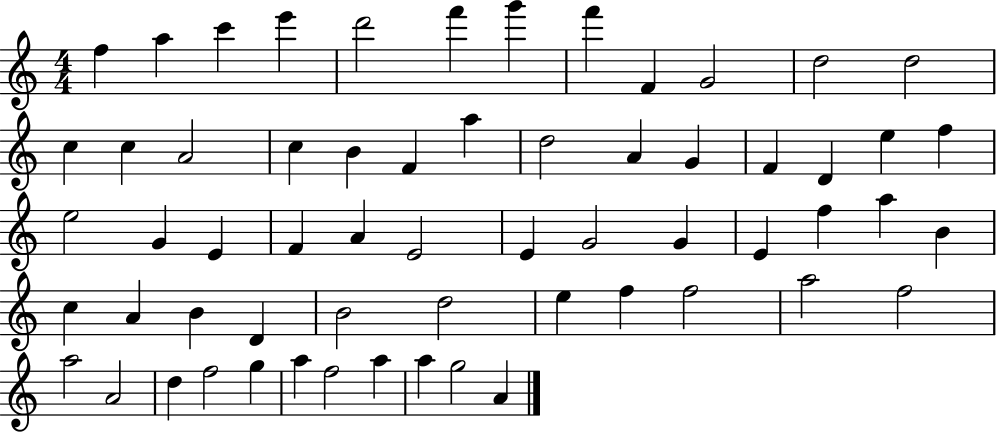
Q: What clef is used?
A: treble